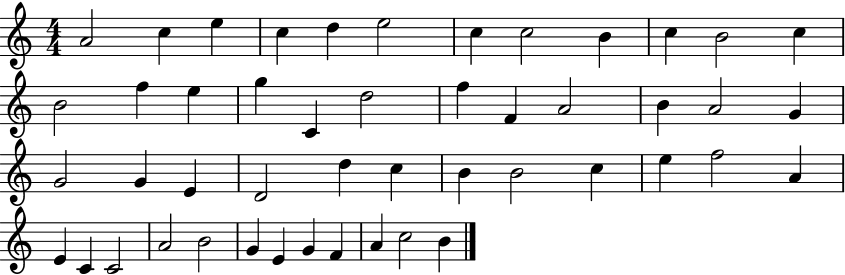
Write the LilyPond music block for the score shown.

{
  \clef treble
  \numericTimeSignature
  \time 4/4
  \key c \major
  a'2 c''4 e''4 | c''4 d''4 e''2 | c''4 c''2 b'4 | c''4 b'2 c''4 | \break b'2 f''4 e''4 | g''4 c'4 d''2 | f''4 f'4 a'2 | b'4 a'2 g'4 | \break g'2 g'4 e'4 | d'2 d''4 c''4 | b'4 b'2 c''4 | e''4 f''2 a'4 | \break e'4 c'4 c'2 | a'2 b'2 | g'4 e'4 g'4 f'4 | a'4 c''2 b'4 | \break \bar "|."
}